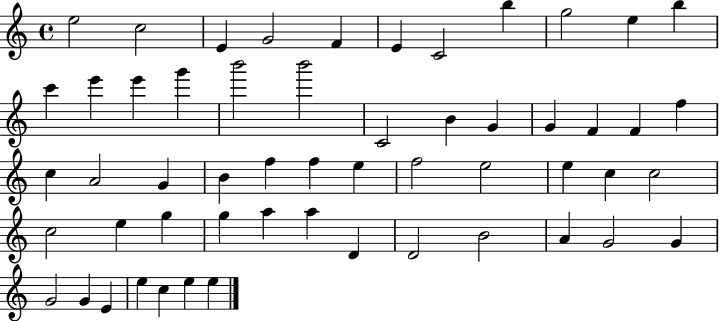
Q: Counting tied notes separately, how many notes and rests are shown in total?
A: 55